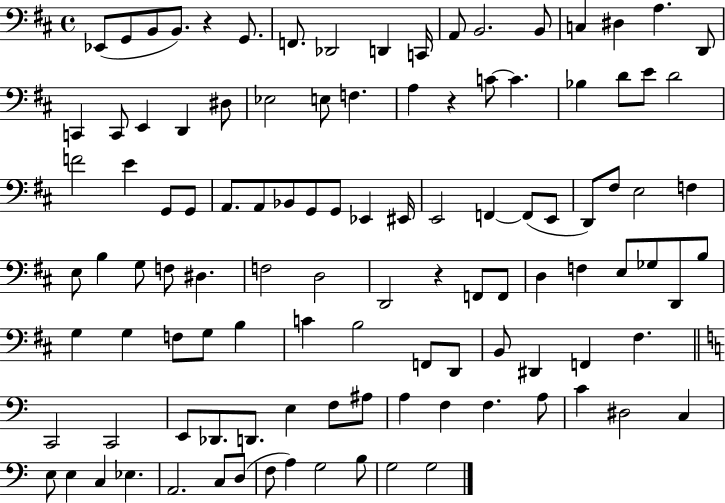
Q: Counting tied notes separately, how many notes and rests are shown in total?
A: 110